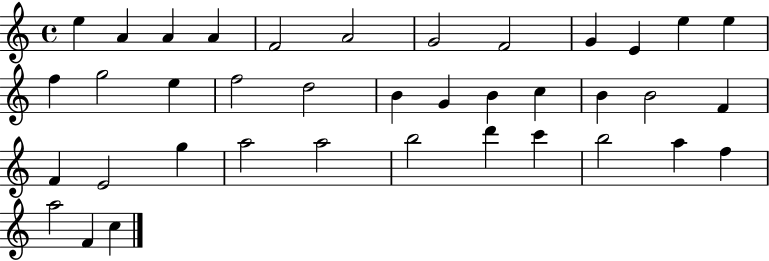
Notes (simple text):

E5/q A4/q A4/q A4/q F4/h A4/h G4/h F4/h G4/q E4/q E5/q E5/q F5/q G5/h E5/q F5/h D5/h B4/q G4/q B4/q C5/q B4/q B4/h F4/q F4/q E4/h G5/q A5/h A5/h B5/h D6/q C6/q B5/h A5/q F5/q A5/h F4/q C5/q